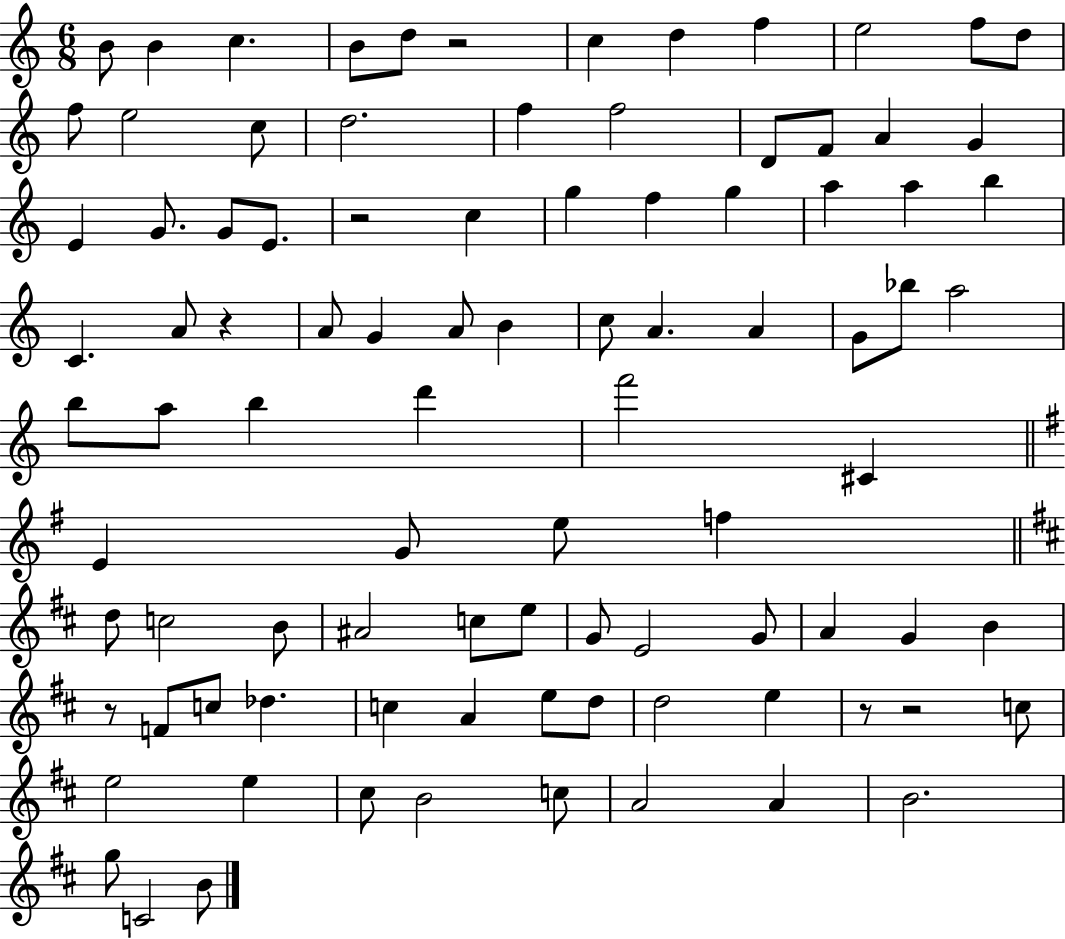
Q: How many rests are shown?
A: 6